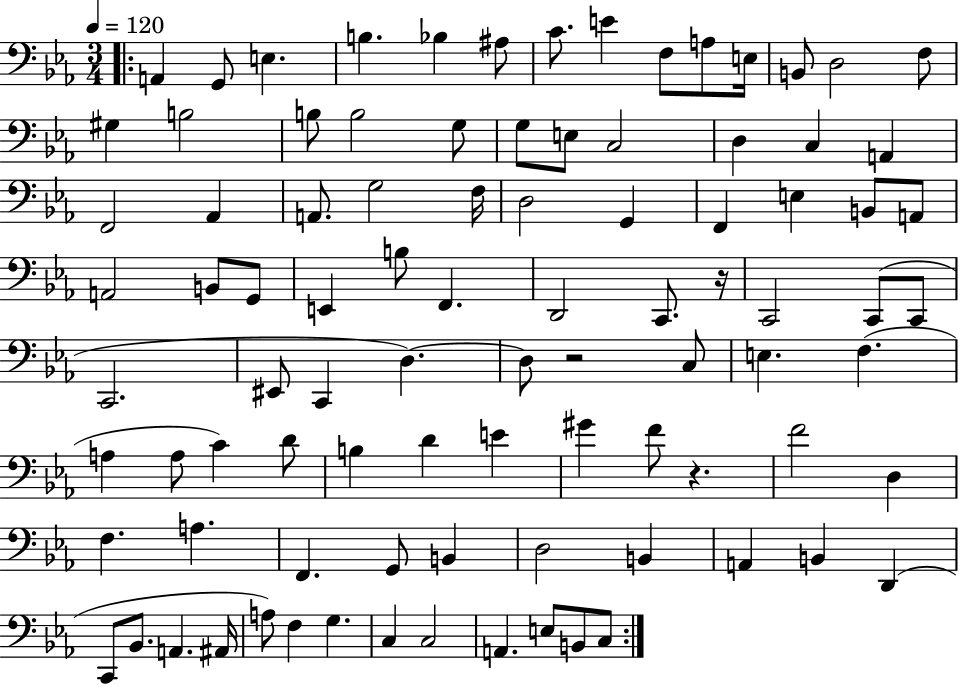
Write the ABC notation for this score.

X:1
T:
M:3/4
L:1/8
Q:1/4=120
K:Eb clef=bass
|: =A,,2 G,, =E,3 | =B,3 _B,2 ^A, | C3/2 =E2 F, =A, =E,/2 | =B,, D,4 F, |
^G,2 =B,4 | =B, =B,4 G, | G, =E, C,4 | D,2 C,2 =A,,2 |
F,,4 A,,2 | =A,,3/2 G,4 F,/2 | D,4 G,,2 | F,,2 =E,2 =B,, =A,, |
=A,,4 =B,, G,, | =E,,2 =B, F,,3 | D,,4 C,,3/2 z/2 | C,,4 (C,, C,, |
C,,6 | ^E,, C,,2 D,3-) | D, z4 C, | =E,3 (F,3 |
=A,2 =A, C2) D | =B,2 D2 =E2 | ^G2 F z3 | F4 D,2 |
F,3 =A,3 | F,,3 G,, =B,,2 | D,4 =B,,2 | =A,,2 =B,,2 (D,,2 |
C,, B,,3/2 =A,,3 ^A,,/2 | =A,) F,2 G,3 | C,2 C,4 | =A,,3 =E, =B,, C, :|